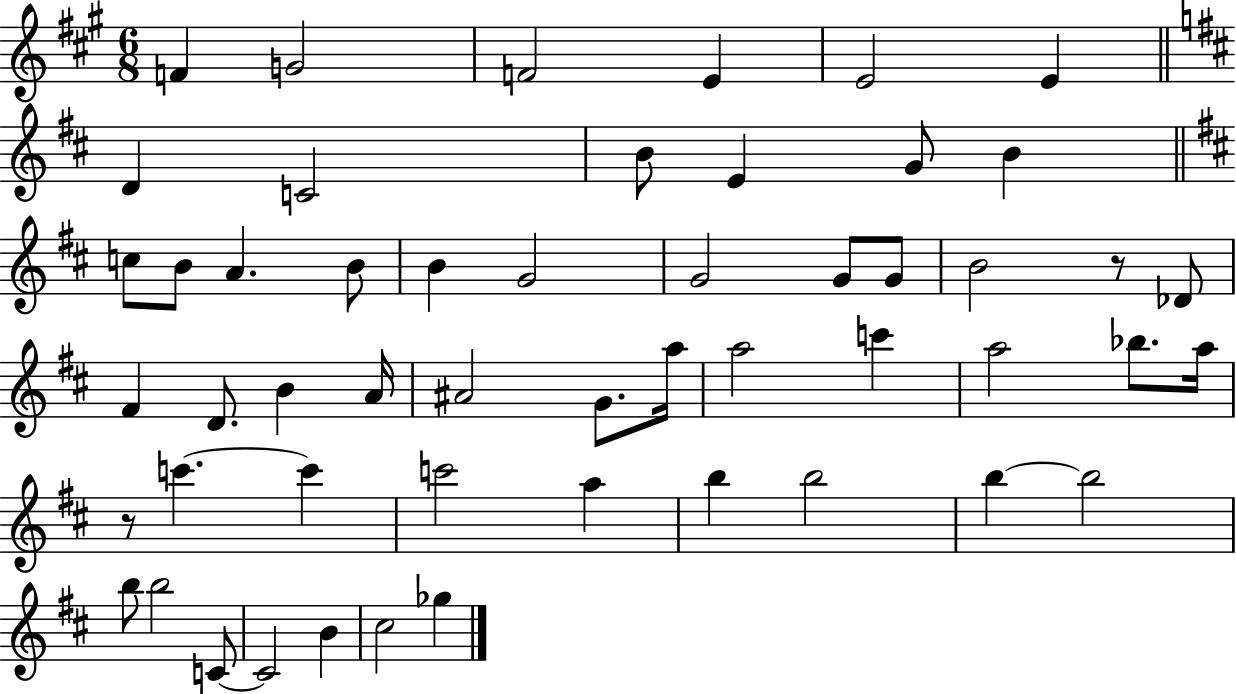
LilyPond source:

{
  \clef treble
  \numericTimeSignature
  \time 6/8
  \key a \major
  f'4 g'2 | f'2 e'4 | e'2 e'4 | \bar "||" \break \key d \major d'4 c'2 | b'8 e'4 g'8 b'4 | \bar "||" \break \key d \major c''8 b'8 a'4. b'8 | b'4 g'2 | g'2 g'8 g'8 | b'2 r8 des'8 | \break fis'4 d'8. b'4 a'16 | ais'2 g'8. a''16 | a''2 c'''4 | a''2 bes''8. a''16 | \break r8 c'''4.~ c'''4 | c'''2 a''4 | b''4 b''2 | b''4~ b''2 | \break b''8 b''2 c'8~ | c'2 b'4 | cis''2 ges''4 | \bar "|."
}